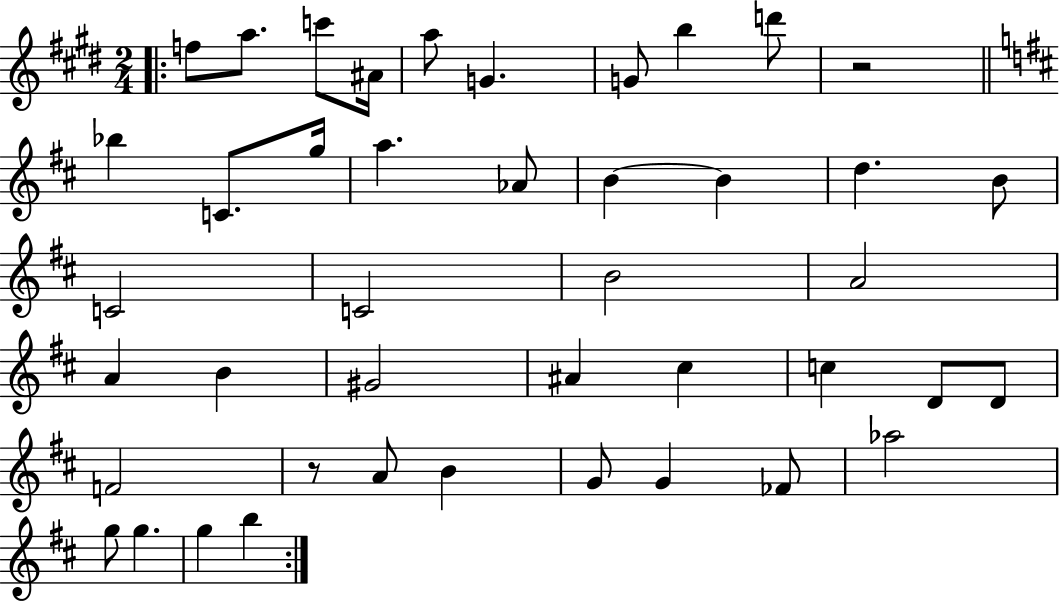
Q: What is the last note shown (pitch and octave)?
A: B5